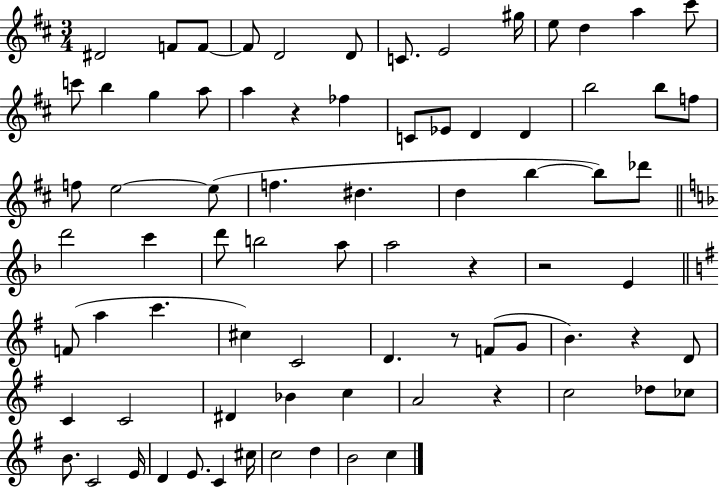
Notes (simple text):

D#4/h F4/e F4/e F4/e D4/h D4/e C4/e. E4/h G#5/s E5/e D5/q A5/q C#6/e C6/e B5/q G5/q A5/e A5/q R/q Fb5/q C4/e Eb4/e D4/q D4/q B5/h B5/e F5/e F5/e E5/h E5/e F5/q. D#5/q. D5/q B5/q B5/e Db6/e D6/h C6/q D6/e B5/h A5/e A5/h R/q R/h E4/q F4/e A5/q C6/q. C#5/q C4/h D4/q. R/e F4/e G4/e B4/q. R/q D4/e C4/q C4/h D#4/q Bb4/q C5/q A4/h R/q C5/h Db5/e Cb5/e B4/e. C4/h E4/s D4/q E4/e. C4/q C#5/s C5/h D5/q B4/h C5/q